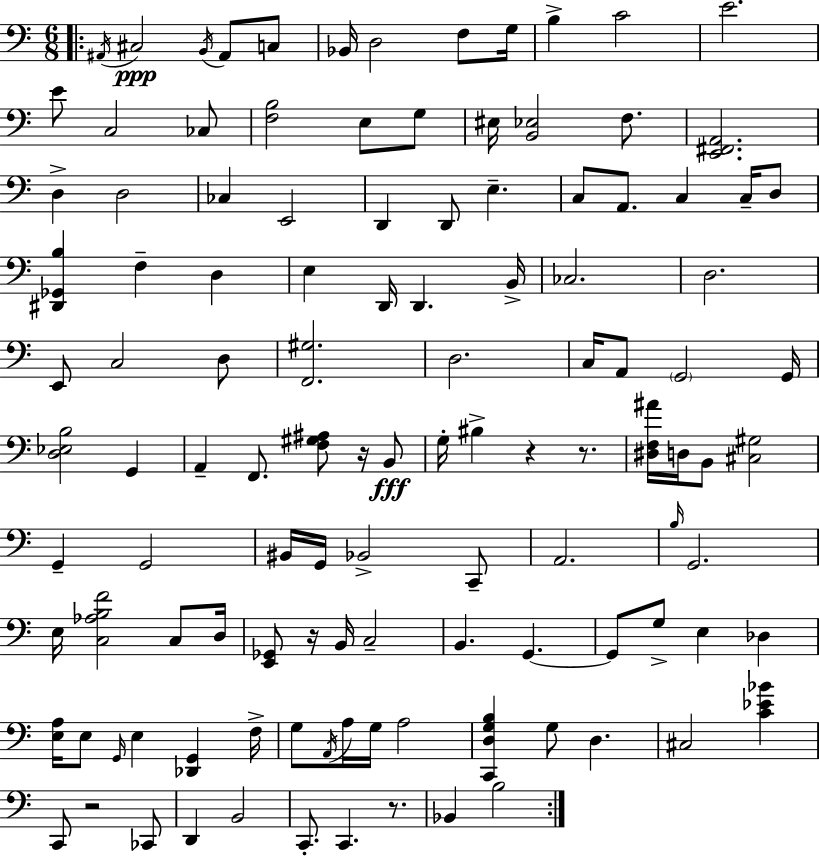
{
  \clef bass
  \numericTimeSignature
  \time 6/8
  \key c \major
  \repeat volta 2 { \bar ".|:" \acciaccatura { ais,16 }\ppp cis2 \acciaccatura { b,16 } ais,8 c8 | bes,16 d2 f8 g16 | b4-> c'2 | e'2. | \break e'8 c2 ces8 | <f b>2 e8 g8 | eis16 <b, ees>2 f8. | <e, fis, a,>2. | \break d4-> d2 | ces4 e,2 | d,4 d,8 e4.-- | c8 a,8. c4 c16-- d8 | \break <dis, ges, b>4 f4-- d4 | e4 d,16 d,4. b,16-> | ces2. | d2. | \break e,8 c2 d8 | <f, gis>2. | d2. | c16 a,8 \parenthesize g,2 g,16 | \break <d ees b>2 g,4 | a,4-- f,8. <f gis ais>8 r16 b,8\fff | g16-. bis4-> r4 r8. | <dis f ais'>16 d16 b,8 <cis gis>2 | \break g,4-- g,2 | bis,16 g,16 bes,2-> c,8-- | a,2. | \grace { b16 } g,2. | \break e16 <c aes b f'>2 c8 d16 | <e, ges,>8 r16 b,16 c2-- | b,4. g,4.~ | g,8 g8-> e4 des4 | \break <e a>16 e8 \grace { g,16 } e4 <des, g,>4 f16-> | g8 \acciaccatura { a,16 } a16 g16 a2 | <c, d g b>4 g8 d4. | cis2 <c' ees' bes'>4 | \break c,8 r2 ces,8 | d,4 b,2 | c,8.-. c,4. r8. | bes,4 b2 | \break }
}